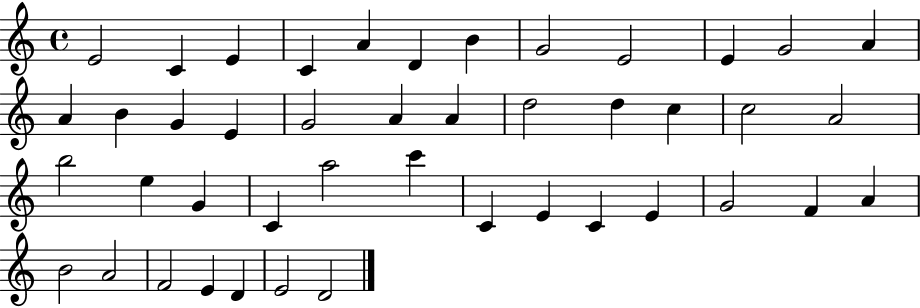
E4/h C4/q E4/q C4/q A4/q D4/q B4/q G4/h E4/h E4/q G4/h A4/q A4/q B4/q G4/q E4/q G4/h A4/q A4/q D5/h D5/q C5/q C5/h A4/h B5/h E5/q G4/q C4/q A5/h C6/q C4/q E4/q C4/q E4/q G4/h F4/q A4/q B4/h A4/h F4/h E4/q D4/q E4/h D4/h